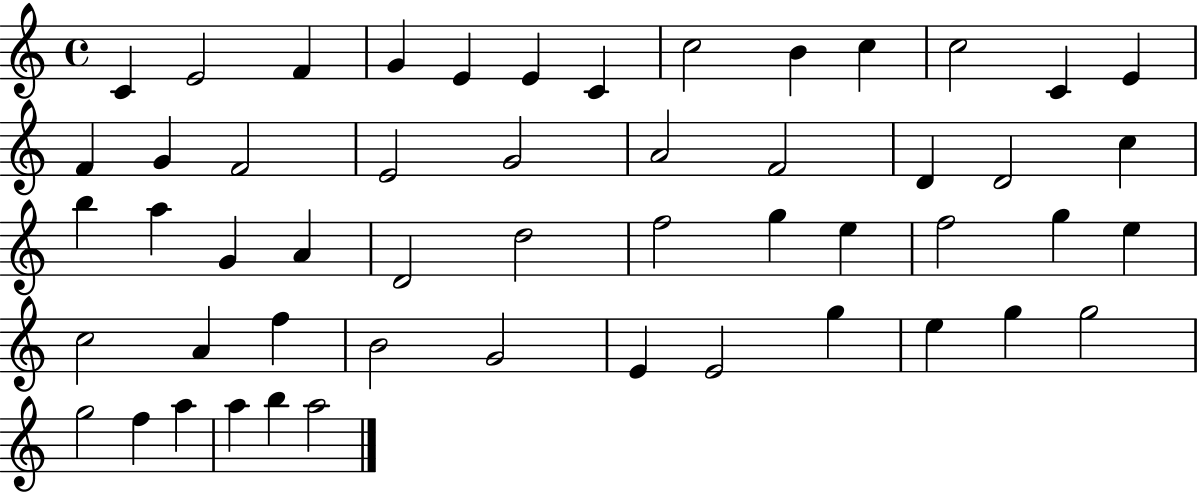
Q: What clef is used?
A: treble